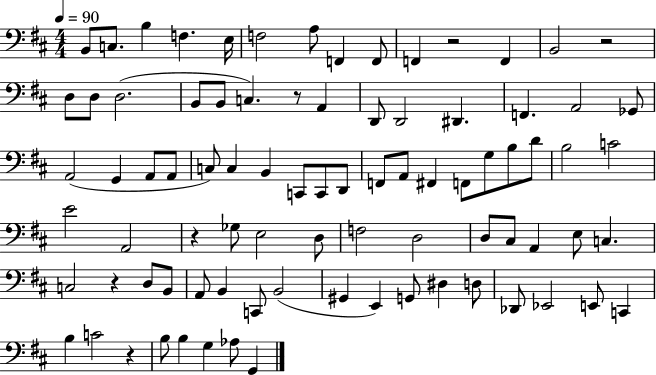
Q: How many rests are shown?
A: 6